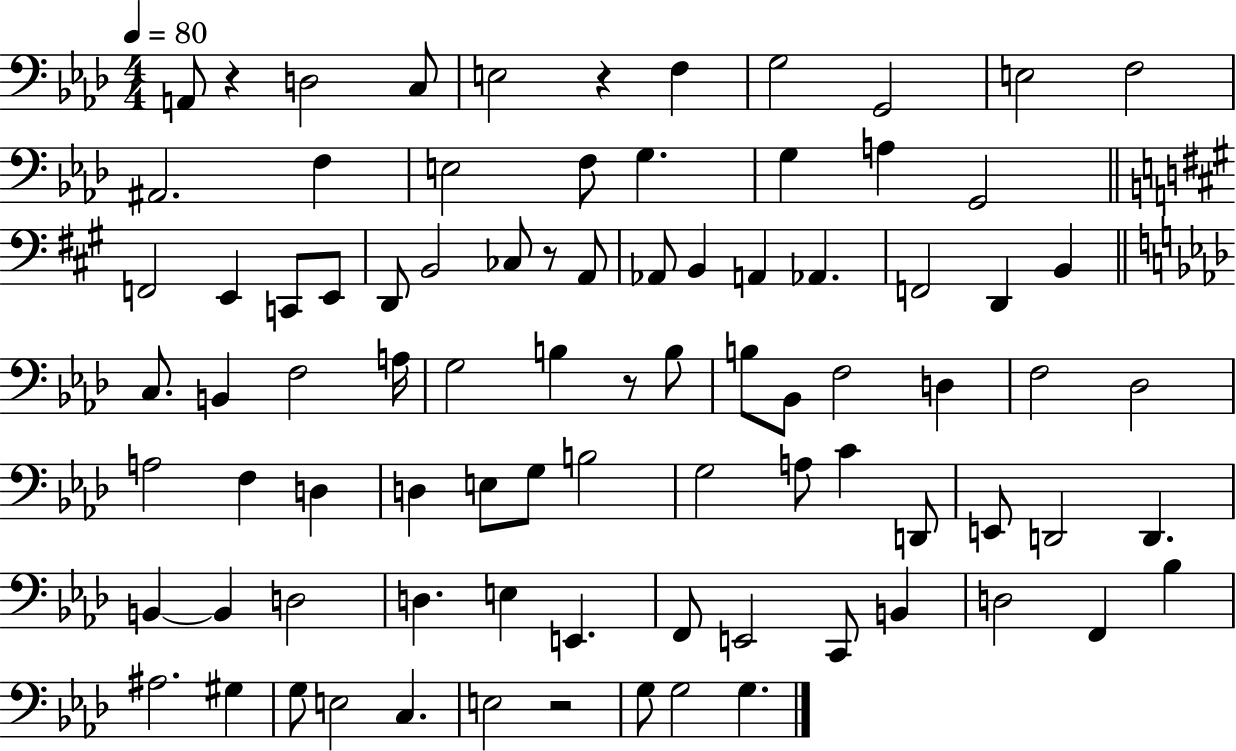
{
  \clef bass
  \numericTimeSignature
  \time 4/4
  \key aes \major
  \tempo 4 = 80
  a,8 r4 d2 c8 | e2 r4 f4 | g2 g,2 | e2 f2 | \break ais,2. f4 | e2 f8 g4. | g4 a4 g,2 | \bar "||" \break \key a \major f,2 e,4 c,8 e,8 | d,8 b,2 ces8 r8 a,8 | aes,8 b,4 a,4 aes,4. | f,2 d,4 b,4 | \break \bar "||" \break \key aes \major c8. b,4 f2 a16 | g2 b4 r8 b8 | b8 bes,8 f2 d4 | f2 des2 | \break a2 f4 d4 | d4 e8 g8 b2 | g2 a8 c'4 d,8 | e,8 d,2 d,4. | \break b,4~ b,4 d2 | d4. e4 e,4. | f,8 e,2 c,8 b,4 | d2 f,4 bes4 | \break ais2. gis4 | g8 e2 c4. | e2 r2 | g8 g2 g4. | \break \bar "|."
}